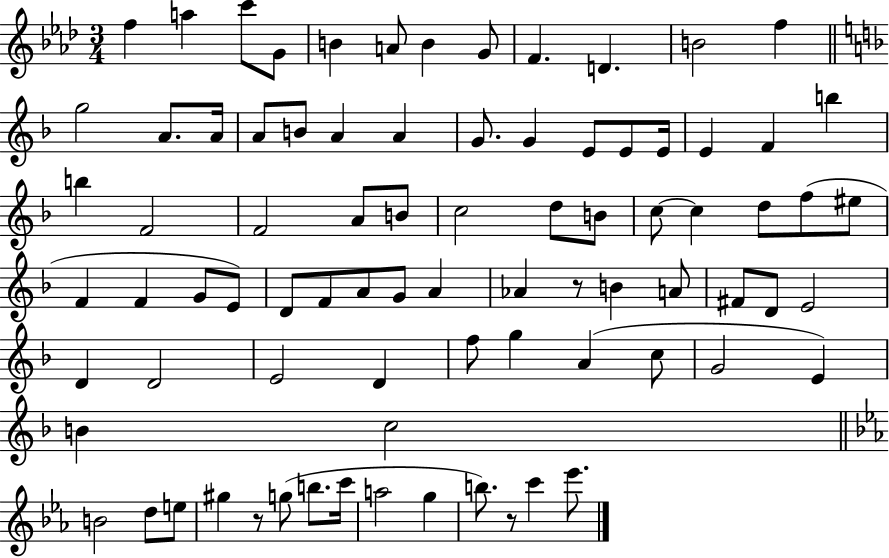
F5/q A5/q C6/e G4/e B4/q A4/e B4/q G4/e F4/q. D4/q. B4/h F5/q G5/h A4/e. A4/s A4/e B4/e A4/q A4/q G4/e. G4/q E4/e E4/e E4/s E4/q F4/q B5/q B5/q F4/h F4/h A4/e B4/e C5/h D5/e B4/e C5/e C5/q D5/e F5/e E#5/e F4/q F4/q G4/e E4/e D4/e F4/e A4/e G4/e A4/q Ab4/q R/e B4/q A4/e F#4/e D4/e E4/h D4/q D4/h E4/h D4/q F5/e G5/q A4/q C5/e G4/h E4/q B4/q C5/h B4/h D5/e E5/e G#5/q R/e G5/e B5/e. C6/s A5/h G5/q B5/e. R/e C6/q Eb6/e.